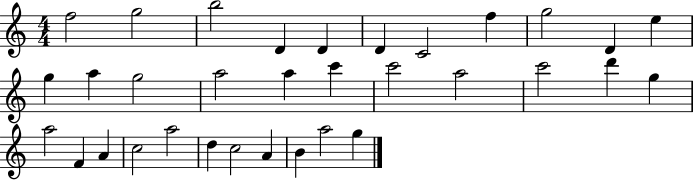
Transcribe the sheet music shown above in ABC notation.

X:1
T:
M:4/4
L:1/8
K:C
f4 g4 | b4 D2 D2 | D2 C4 f2 | g4 D2 e2 |
g2 a2 g4 | a4 a2 c'2 | c'4 a4 | c'4 d'2 g2 |
a4 F2 A2 | c4 a4 | d2 c4 A2 | B2 a4 g2 |]